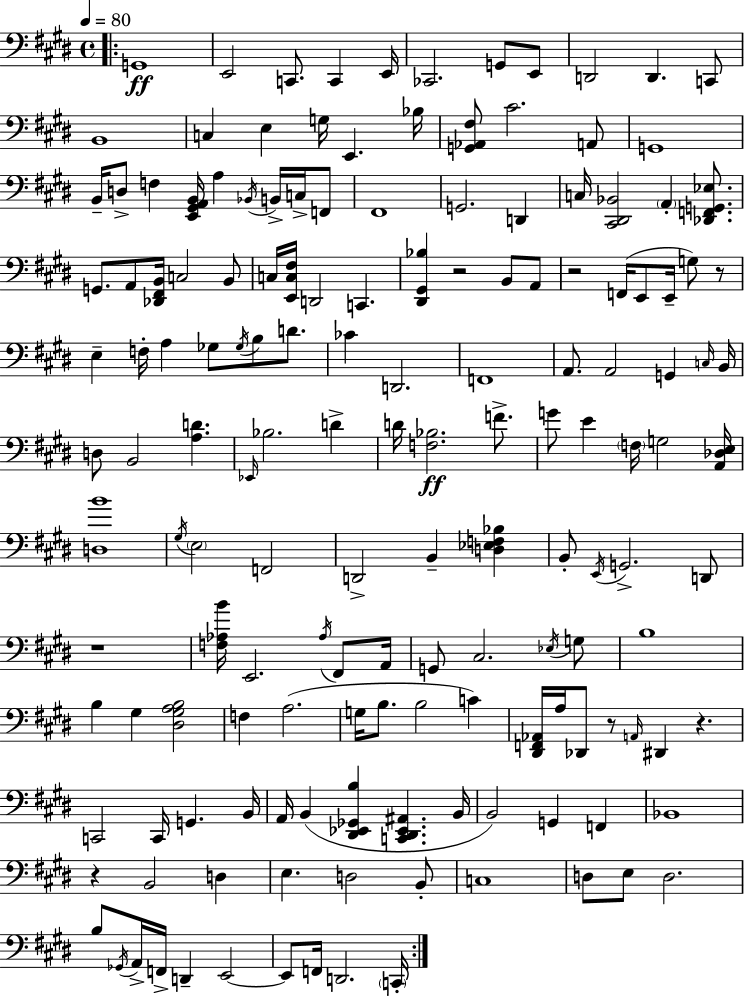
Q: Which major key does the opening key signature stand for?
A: E major